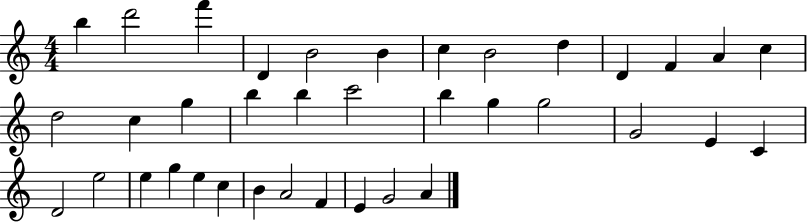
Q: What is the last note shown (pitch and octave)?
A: A4